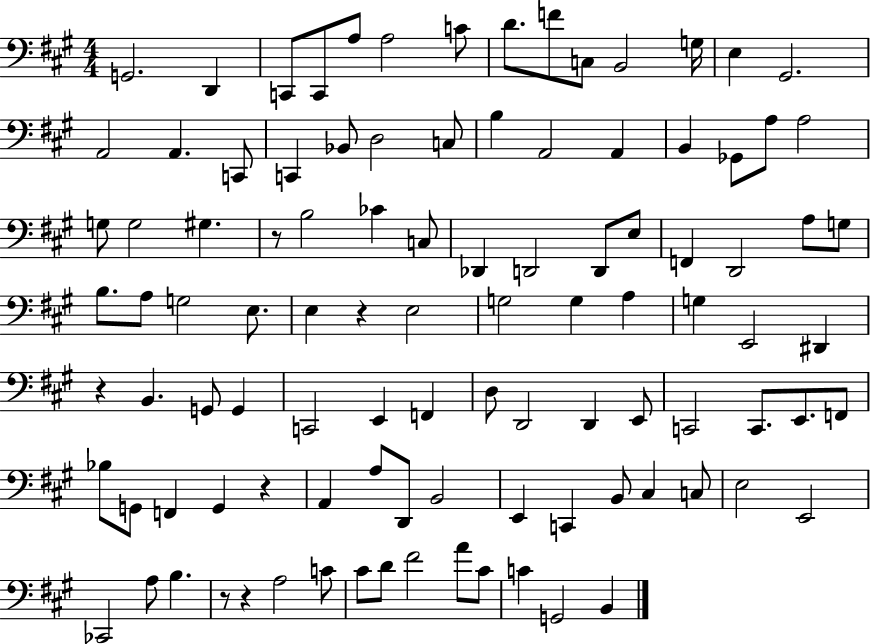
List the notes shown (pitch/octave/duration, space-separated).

G2/h. D2/q C2/e C2/e A3/e A3/h C4/e D4/e. F4/e C3/e B2/h G3/s E3/q G#2/h. A2/h A2/q. C2/e C2/q Bb2/e D3/h C3/e B3/q A2/h A2/q B2/q Gb2/e A3/e A3/h G3/e G3/h G#3/q. R/e B3/h Cb4/q C3/e Db2/q D2/h D2/e E3/e F2/q D2/h A3/e G3/e B3/e. A3/e G3/h E3/e. E3/q R/q E3/h G3/h G3/q A3/q G3/q E2/h D#2/q R/q B2/q. G2/e G2/q C2/h E2/q F2/q D3/e D2/h D2/q E2/e C2/h C2/e. E2/e. F2/e Bb3/e G2/e F2/q G2/q R/q A2/q A3/e D2/e B2/h E2/q C2/q B2/e C#3/q C3/e E3/h E2/h Cb2/h A3/e B3/q. R/e R/q A3/h C4/e C#4/e D4/e F#4/h A4/e C#4/e C4/q G2/h B2/q